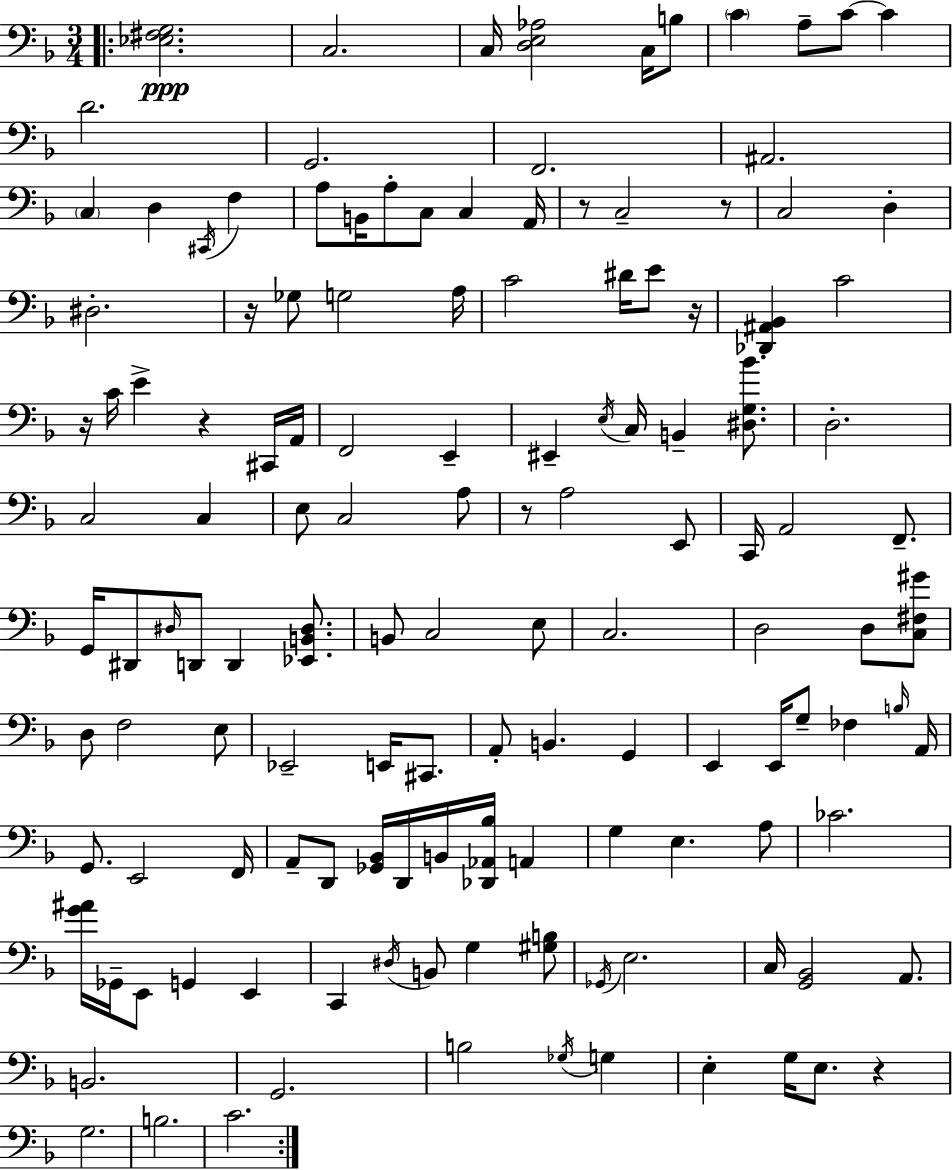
[Eb3,F#3,G3]/h. C3/h. C3/s [D3,E3,Ab3]/h C3/s B3/e C4/q A3/e C4/e C4/q D4/h. G2/h. F2/h. A#2/h. C3/q D3/q {C#2/s} F3/q A3/e B2/s A3/e C3/e C3/q A2/s R/e C3/h R/e C3/h D3/q D#3/h. R/s Gb3/e G3/h A3/s C4/h D#4/s E4/e R/s [Db2,A#2,Bb2]/q C4/h R/s C4/s E4/q R/q C#2/s A2/s F2/h E2/q E#2/q {E3/s} C3/s B2/q [D#3,G3,Bb4]/e. D3/h. C3/h C3/q E3/e C3/h A3/e R/e A3/h E2/e C2/s A2/h F2/e. G2/s D#2/e {D#3/s} D2/e D2/q [Eb2,B2,D#3]/e. B2/e C3/h E3/e C3/h. D3/h D3/e [C3,F#3,G#4]/e D3/e F3/h E3/e Eb2/h E2/s C#2/e. A2/e B2/q. G2/q E2/q E2/s G3/e Fb3/q {B3/s} A2/s G2/e. E2/h F2/s A2/e D2/e [Gb2,Bb2]/s D2/s B2/s [Db2,Ab2,Bb3]/s A2/q G3/q E3/q. A3/e Cb4/h. [G4,A#4]/s Gb2/s E2/e G2/q E2/q C2/q {D#3/s} B2/e G3/q [G#3,B3]/e {Gb2/s} E3/h. C3/s [G2,Bb2]/h A2/e. B2/h. G2/h. B3/h {Gb3/s} G3/q E3/q G3/s E3/e. R/q G3/h. B3/h. C4/h.